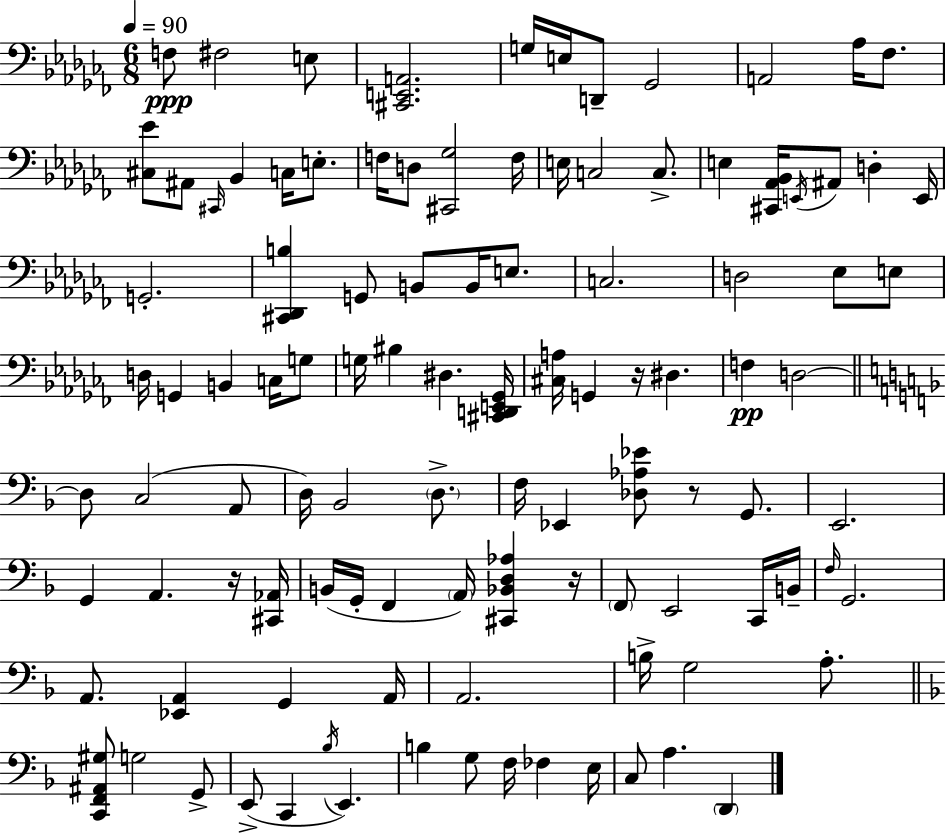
F3/e F#3/h E3/e [C#2,E2,A2]/h. G3/s E3/s D2/e Gb2/h A2/h Ab3/s Fb3/e. [C#3,Eb4]/e A#2/e {C#2/s} Bb2/q C3/s E3/e. F3/s D3/e [C#2,Gb3]/h F3/s E3/s C3/h C3/e. E3/q [C#2,Ab2,Bb2]/s {E2/s} A#2/e D3/q E2/s G2/h. [C#2,Db2,B3]/q G2/e B2/e B2/s E3/e. C3/h. D3/h Eb3/e E3/e D3/s G2/q B2/q C3/s G3/e G3/s B#3/q D#3/q. [C#2,D2,E2,Gb2]/s [C#3,A3]/s G2/q R/s D#3/q. F3/q D3/h D3/e C3/h A2/e D3/s Bb2/h D3/e. F3/s Eb2/q [Db3,Ab3,Eb4]/e R/e G2/e. E2/h. G2/q A2/q. R/s [C#2,Ab2]/s B2/s G2/s F2/q A2/s [C#2,Bb2,D3,Ab3]/q R/s F2/e E2/h C2/s B2/s {F3/s} G2/h. A2/e. [Eb2,A2]/q G2/q A2/s A2/h. B3/s G3/h A3/e. [C2,F2,A#2,G#3]/e G3/h G2/e E2/e C2/q {Bb3/s} E2/q. B3/q G3/e F3/s Fb3/q E3/s C3/e A3/q. D2/q